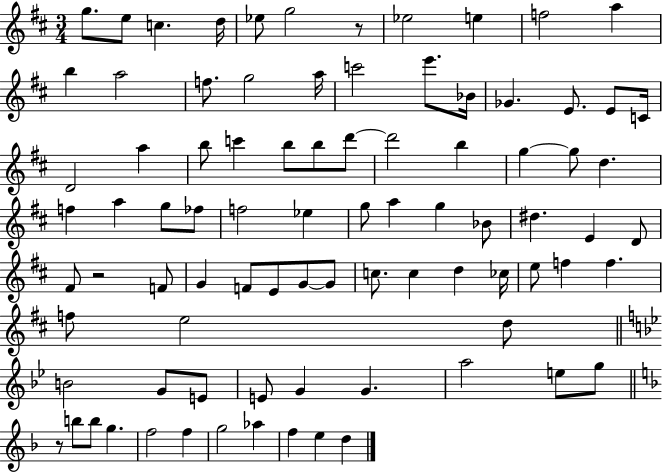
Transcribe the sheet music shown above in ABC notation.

X:1
T:
M:3/4
L:1/8
K:D
g3/2 e =c3 d/2 | _e g4 z | _e4 =e2 | =f4 a2 |
b2 a4 | =f3/2 g4 a/2 | =c'4 e'3/2 _B/2 | _G3 E3/2 E =C/2 |
D4 a2 | b =c'2 b b d'- | d'4 b2 | g2- g d3 |
=f2 a2 g _f | =f4 _e2 | g a2 g2 _B | ^d3 E2 =D |
F z4 =F | G2 =F E G- G | =c3/2 =c2 d2 _c/2 | e =f2 =f3 |
=f e4 d ||
K:Bb
=B4 G =E | =E G2 G3 | a4 =e g ||
K:Dm
z =b =b g3 | f4 f2 | g4 _a2 | f2 e2 d2 |]